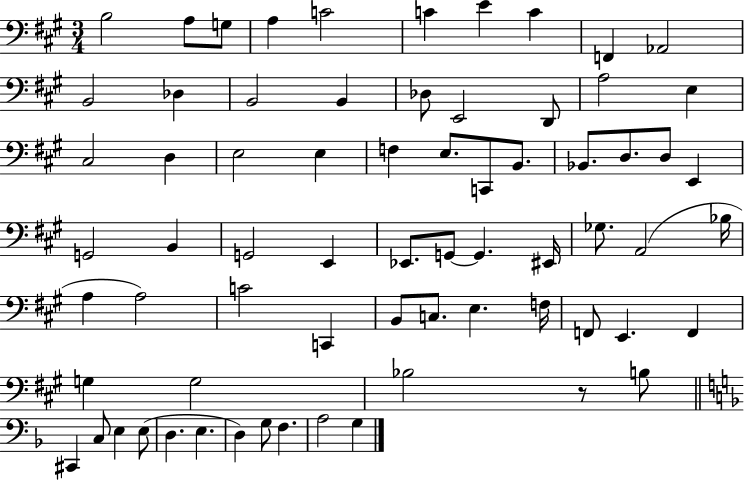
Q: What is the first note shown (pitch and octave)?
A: B3